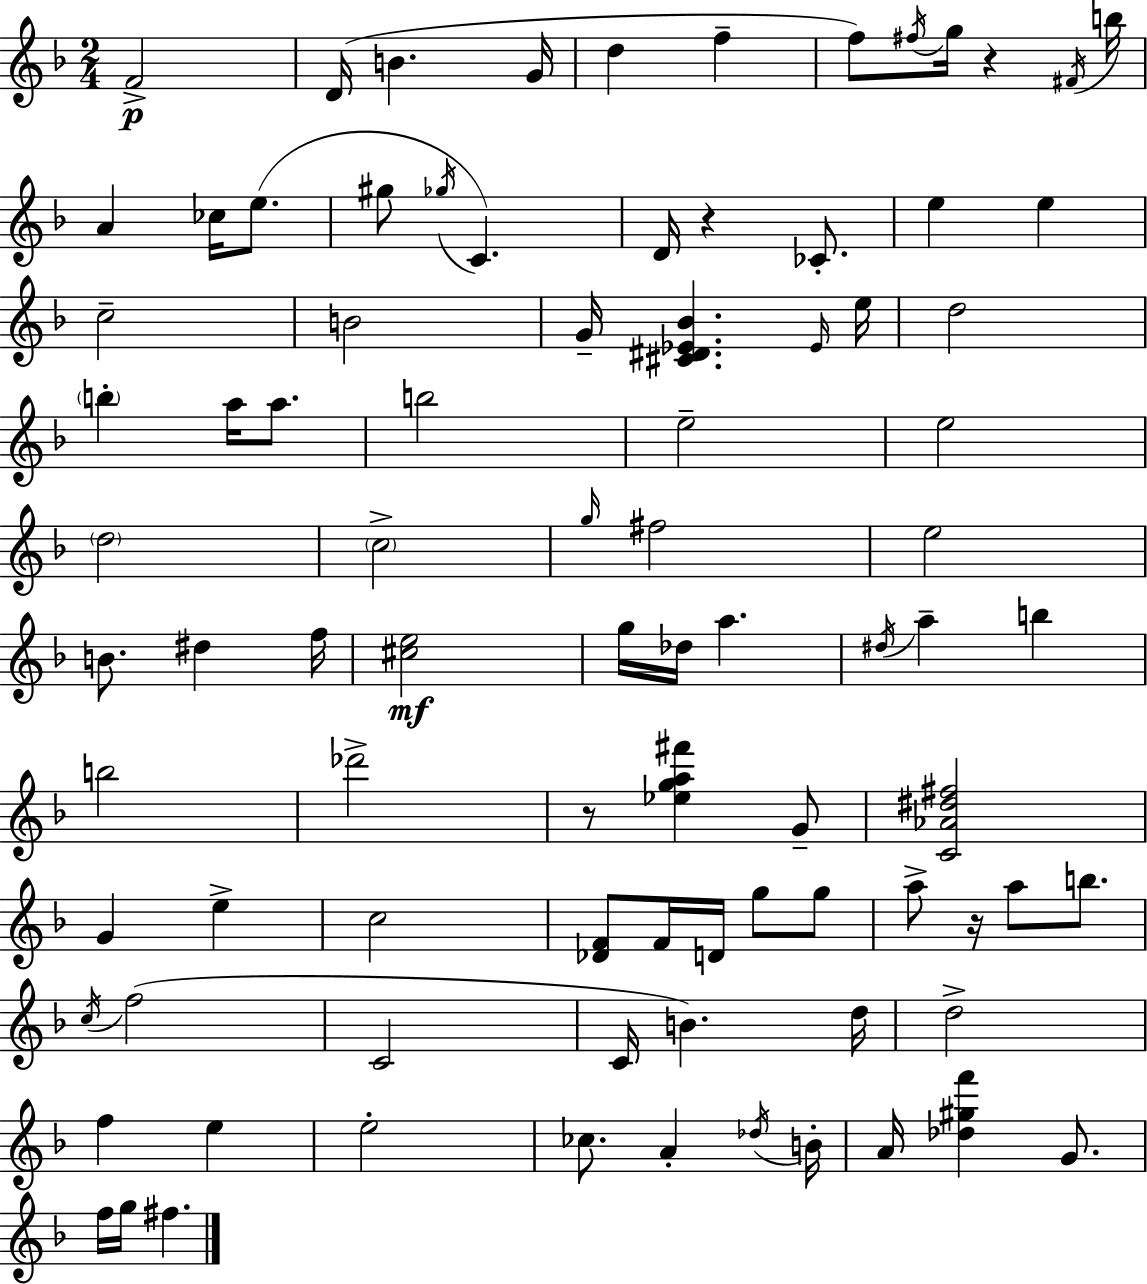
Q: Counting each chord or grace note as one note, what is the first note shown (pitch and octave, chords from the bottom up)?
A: F4